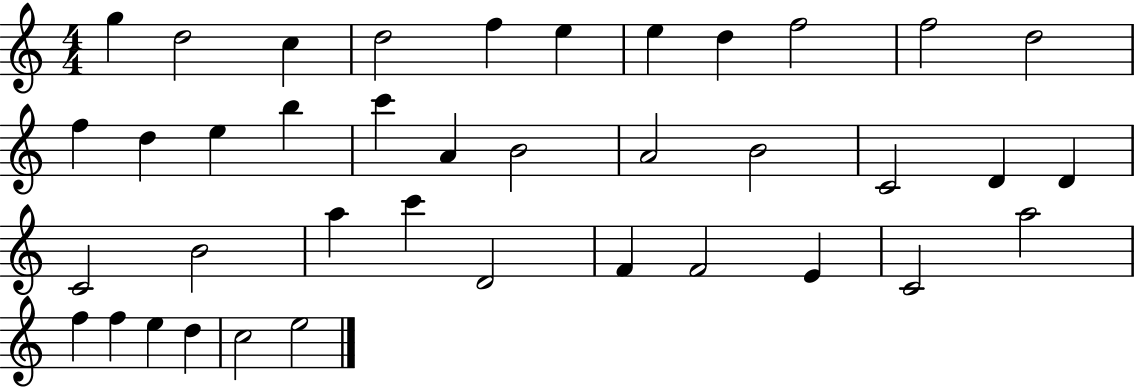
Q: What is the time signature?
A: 4/4